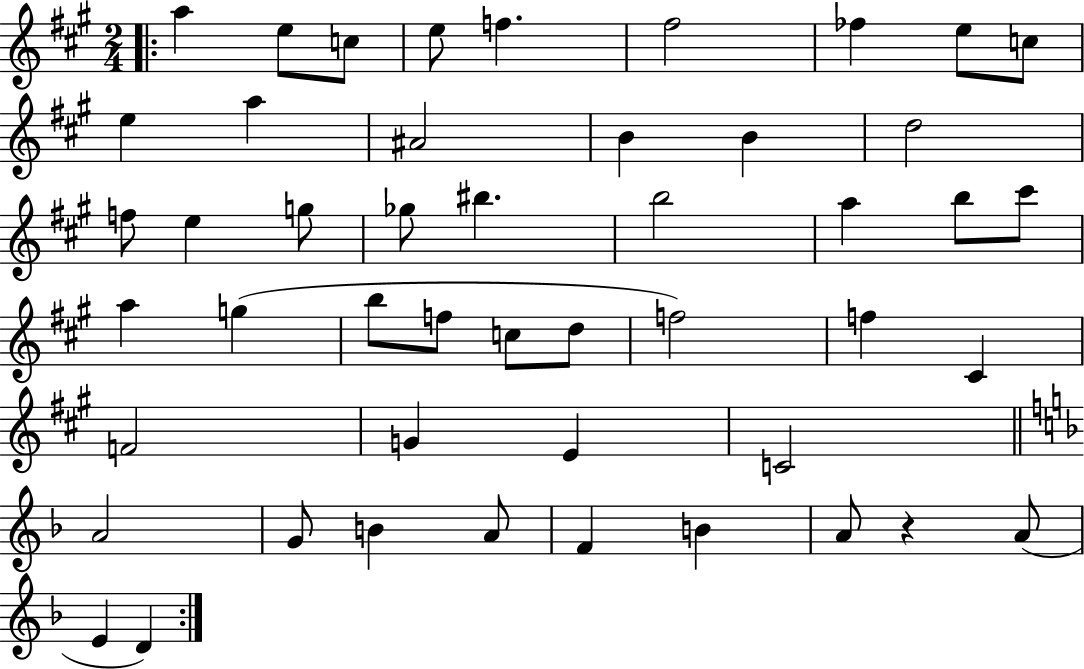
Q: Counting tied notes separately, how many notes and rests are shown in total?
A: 48